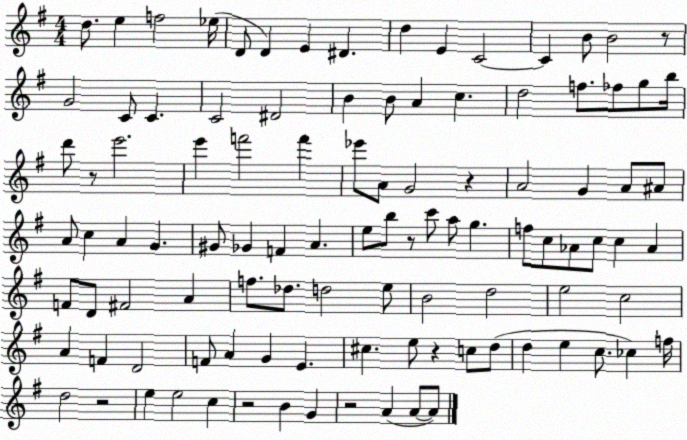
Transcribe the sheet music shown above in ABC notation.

X:1
T:
M:4/4
L:1/8
K:G
d3/2 e2 =f4 (_e/2 | D D2) E2 ^D3 | d2 E2 C4- | C2 B B4 z |
G4 C C3 | C4 ^D4 | B2 B A2 c3 | d4 =f3/2 _f g b/2 |
d' z e'6 | e'2 =f'4 =f'2 | _e' A G4 z2 | A4 G2 A ^A |
A c2 A2 G3 | ^G _G2 =F2 A3 | e b z c' a g3 | =f c _A c c2 _A2 |
=F D ^F4 A2 | =f3/2 _d3/2 =d4 e | B4 d4 | e4 c4 |
A2 =F2 D4 | =F A2 G2 E3 | ^c3 e z2 =c (d | d2 e2 c3/2 _c2) =f/2 |
d4 z4 | e2 e4 c2 | z4 B2 G2 | z4 (A2 A- A) |]